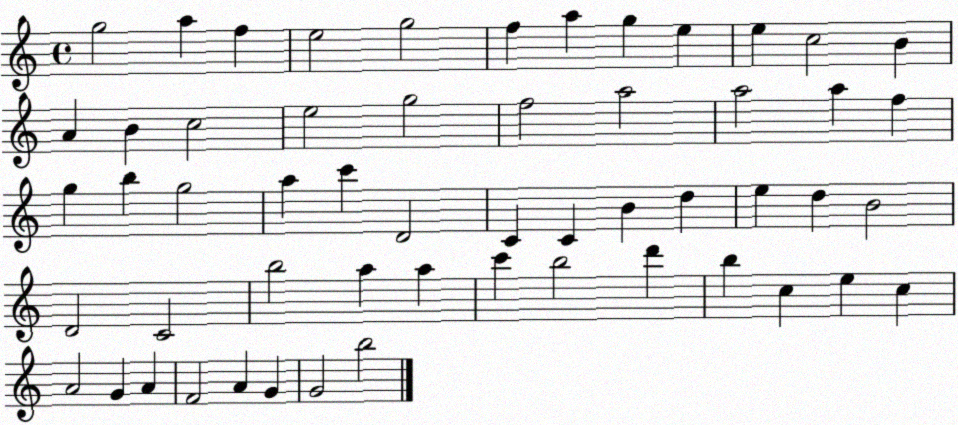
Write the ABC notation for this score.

X:1
T:
M:C
L:1/8
K:C
g4 a2 f2 | e4 g4 | f2 a2 g2 e2 | e2 c4 B2 |
A2 B2 c4 | e4 g4 | f4 a4 | a4 a2 f2 |
g2 b2 g4 | a2 c'2 D4 | C2 C2 B2 d2 | e2 d2 B4 |
D4 C4 | b4 a2 a2 | c'2 b4 d'2 | b2 c2 e2 c2 |
A4 G2 A2 | F4 A2 G2 | G4 b4 |]